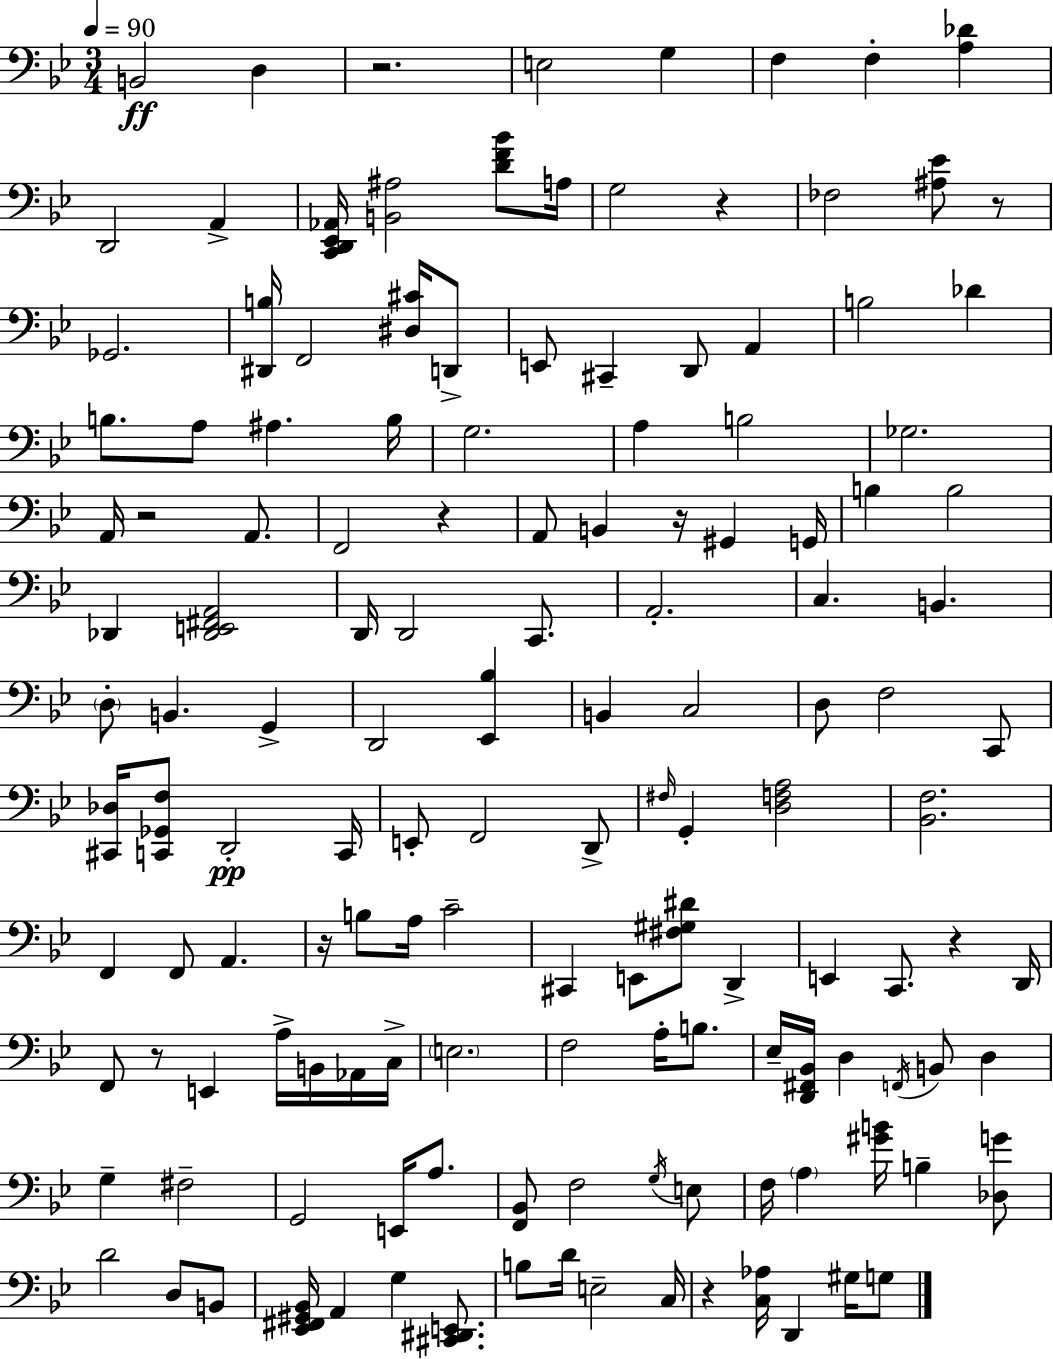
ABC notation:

X:1
T:
M:3/4
L:1/8
Q:1/4=90
K:Bb clef=bass
!ff!=B,,4 D,2 | z6 | =E,4 G,2 | F,2 .F,2 [A,_D]2 |
D,,4 !accent!A,,2 | [C,,D,,E,,_A,,]/2 [=B,,^A,]4 [DF_B] =A,/2 | G,4 z2 | _F,4 [^A,E] z |
_G,,6 | [^D,,=B,]/2 F,,4 [^D,^C]/2 !accent!=D,, | =E,, !tenuto!^C,,2 D,, A,,2 | =B,4 _D2 |
=B,3/2 A, ^A,3 =B,/2 | G,6 | A,2 =B,4 | _G,6 |
A,,/2 z4 A,,3/2 | F,,4 z2 | A,, =B,,2 z/2 ^G,,2 =G,,/2 | =B,2 =B,4 |
_D,,2 [_D,,=E,,^F,,A,,]4 | D,,/2 D,,4 C,,3/2 | .A,,6 | C,3 =B,,3 |
.D, =B,,3 !accent!G,,2 | D,,4 [E,,B,]2 | =B,,2 C,4 | D, F,4 C,, |
[^C,,_D,]/2 [=C,,_G,,F,] !pp!.=D,,4 =C,,/2 | .=E,, F,,4 !accent!D,, | {^F,/2} .G,,2 [D,=F,A,]4 | [B,,F,]6 |
F,,2 F,, A,,3 | z/2 =B, A,/2 !tenuto!C4 | ^C,,2 =E,, [^F,^G,^D] !accent!=D,,2 | =E,,2 C,,3/2 z2 D,,/2 |
F,, z =E,,2 !accent!A,/2 =B,,/2 _A,,/2 !accent!C,/2 | =E,6 | F,4 .A,/2 =B,3/2 | !tenuto!E,/2 [D,,^F,,B,,]/2 D,2 {/=F,,/2} =B,, D,2 |
!tenuto!G,2 !tenuto!^F,4 | G,,4 =E,,/2 A,3/2 | [F,,B,,] F,4 {/G,/2} =E, | F,/2 A,2 [^G=B]/2 !tenuto!=B,2 [_D,=G] |
D4 D, =B,, | [E,,^F,,^G,,B,,]/2 A,,2 =G,2 [^C,,^D,,=E,,]3/2 | =B, D/2 !tenuto!=E,4 C,/2 | z2 [C,_A,]/2 D,,2 ^G,/2 =G, |]